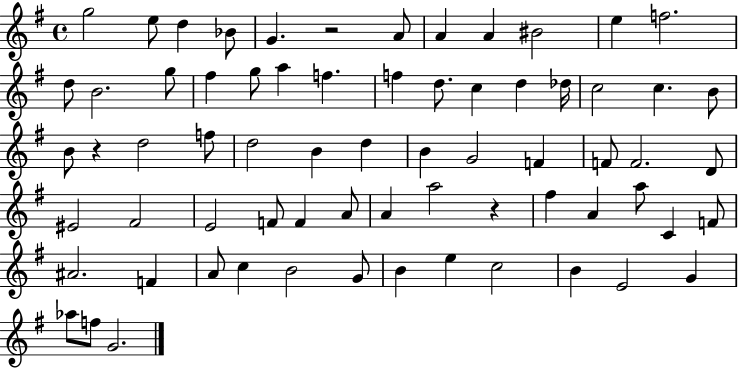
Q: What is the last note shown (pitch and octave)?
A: G4